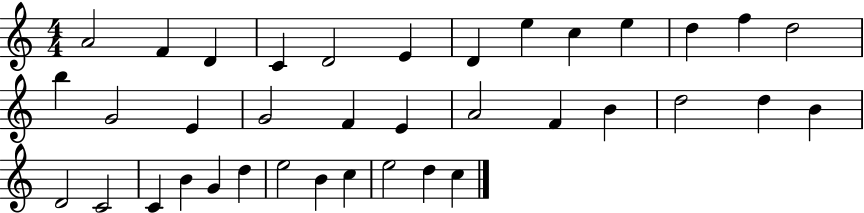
{
  \clef treble
  \numericTimeSignature
  \time 4/4
  \key c \major
  a'2 f'4 d'4 | c'4 d'2 e'4 | d'4 e''4 c''4 e''4 | d''4 f''4 d''2 | \break b''4 g'2 e'4 | g'2 f'4 e'4 | a'2 f'4 b'4 | d''2 d''4 b'4 | \break d'2 c'2 | c'4 b'4 g'4 d''4 | e''2 b'4 c''4 | e''2 d''4 c''4 | \break \bar "|."
}